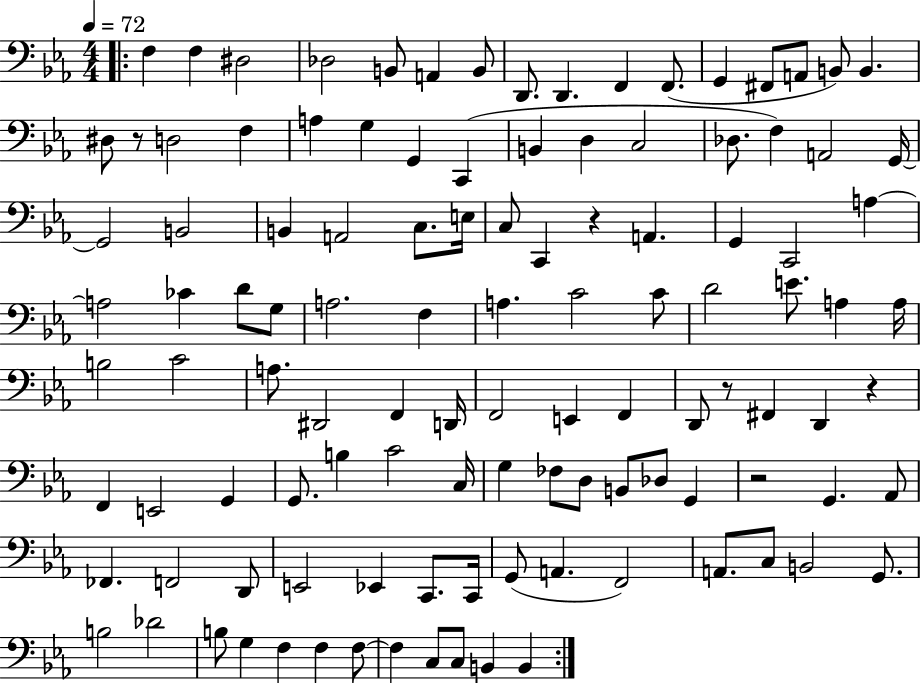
{
  \clef bass
  \numericTimeSignature
  \time 4/4
  \key ees \major
  \tempo 4 = 72
  \repeat volta 2 { \bar ".|:" f4 f4 dis2 | des2 b,8 a,4 b,8 | d,8. d,4. f,4 f,8.( | g,4 fis,8 a,8 b,8) b,4. | \break dis8 r8 d2 f4 | a4 g4 g,4 c,4( | b,4 d4 c2 | des8. f4) a,2 g,16~ | \break g,2 b,2 | b,4 a,2 c8. e16 | c8 c,4 r4 a,4. | g,4 c,2 a4~ | \break a2 ces'4 d'8 g8 | a2. f4 | a4. c'2 c'8 | d'2 e'8. a4 a16 | \break b2 c'2 | a8. dis,2 f,4 d,16 | f,2 e,4 f,4 | d,8 r8 fis,4 d,4 r4 | \break f,4 e,2 g,4 | g,8. b4 c'2 c16 | g4 fes8 d8 b,8 des8 g,4 | r2 g,4. aes,8 | \break fes,4. f,2 d,8 | e,2 ees,4 c,8. c,16 | g,8( a,4. f,2) | a,8. c8 b,2 g,8. | \break b2 des'2 | b8 g4 f4 f4 f8~ | f4 c8 c8 b,4 b,4 | }
}